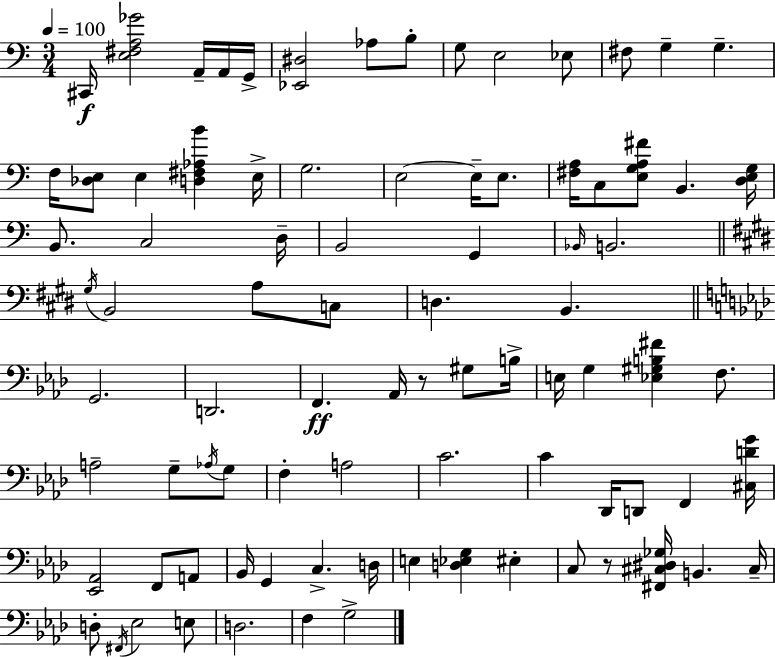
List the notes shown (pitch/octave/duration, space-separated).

C#2/s [E3,F#3,A3,Gb4]/h A2/s A2/s G2/s [Eb2,D#3]/h Ab3/e B3/e G3/e E3/h Eb3/e F#3/e G3/q G3/q. F3/s [Db3,E3]/e E3/q [D3,F#3,Ab3,B4]/q E3/s G3/h. E3/h E3/s E3/e. [F#3,A3]/s C3/e [E3,G3,A3,F#4]/e B2/q. [D3,E3,G3]/s B2/e. C3/h D3/s B2/h G2/q {Bb2/s} B2/h. {G#3/s} B2/h A3/e C3/e D3/q. B2/q. G2/h. D2/h. F2/q. Ab2/s R/e G#3/e B3/s E3/s G3/q [Eb3,G#3,B3,F#4]/q F3/e. A3/h G3/e {Ab3/s} G3/e F3/q A3/h C4/h. C4/q Db2/s D2/e F2/q [C#3,D4,G4]/s [Eb2,Ab2]/h F2/e A2/e Bb2/s G2/q C3/q. D3/s E3/q [D3,Eb3,G3]/q E#3/q C3/e R/e [F#2,C#3,D#3,Gb3]/s B2/q. C#3/s D3/e {F#2/s} Eb3/h E3/e D3/h. F3/q G3/h